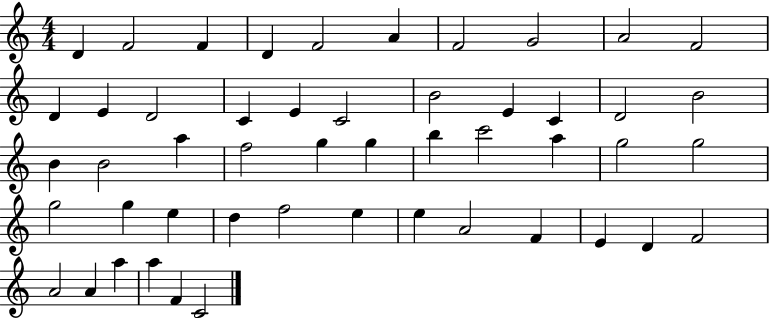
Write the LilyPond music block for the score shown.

{
  \clef treble
  \numericTimeSignature
  \time 4/4
  \key c \major
  d'4 f'2 f'4 | d'4 f'2 a'4 | f'2 g'2 | a'2 f'2 | \break d'4 e'4 d'2 | c'4 e'4 c'2 | b'2 e'4 c'4 | d'2 b'2 | \break b'4 b'2 a''4 | f''2 g''4 g''4 | b''4 c'''2 a''4 | g''2 g''2 | \break g''2 g''4 e''4 | d''4 f''2 e''4 | e''4 a'2 f'4 | e'4 d'4 f'2 | \break a'2 a'4 a''4 | a''4 f'4 c'2 | \bar "|."
}